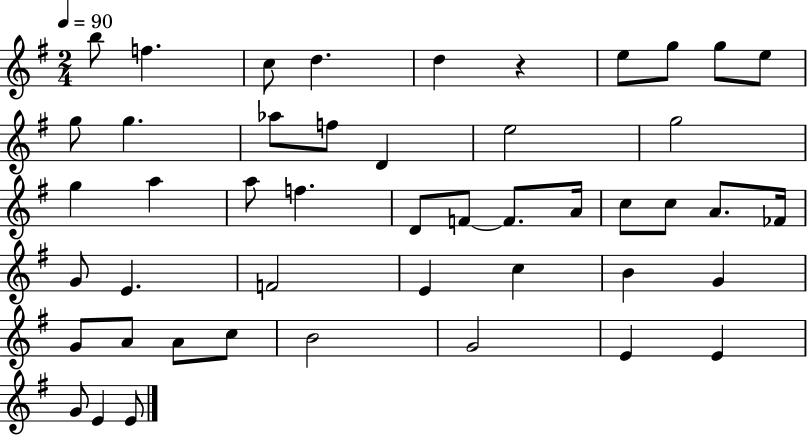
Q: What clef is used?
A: treble